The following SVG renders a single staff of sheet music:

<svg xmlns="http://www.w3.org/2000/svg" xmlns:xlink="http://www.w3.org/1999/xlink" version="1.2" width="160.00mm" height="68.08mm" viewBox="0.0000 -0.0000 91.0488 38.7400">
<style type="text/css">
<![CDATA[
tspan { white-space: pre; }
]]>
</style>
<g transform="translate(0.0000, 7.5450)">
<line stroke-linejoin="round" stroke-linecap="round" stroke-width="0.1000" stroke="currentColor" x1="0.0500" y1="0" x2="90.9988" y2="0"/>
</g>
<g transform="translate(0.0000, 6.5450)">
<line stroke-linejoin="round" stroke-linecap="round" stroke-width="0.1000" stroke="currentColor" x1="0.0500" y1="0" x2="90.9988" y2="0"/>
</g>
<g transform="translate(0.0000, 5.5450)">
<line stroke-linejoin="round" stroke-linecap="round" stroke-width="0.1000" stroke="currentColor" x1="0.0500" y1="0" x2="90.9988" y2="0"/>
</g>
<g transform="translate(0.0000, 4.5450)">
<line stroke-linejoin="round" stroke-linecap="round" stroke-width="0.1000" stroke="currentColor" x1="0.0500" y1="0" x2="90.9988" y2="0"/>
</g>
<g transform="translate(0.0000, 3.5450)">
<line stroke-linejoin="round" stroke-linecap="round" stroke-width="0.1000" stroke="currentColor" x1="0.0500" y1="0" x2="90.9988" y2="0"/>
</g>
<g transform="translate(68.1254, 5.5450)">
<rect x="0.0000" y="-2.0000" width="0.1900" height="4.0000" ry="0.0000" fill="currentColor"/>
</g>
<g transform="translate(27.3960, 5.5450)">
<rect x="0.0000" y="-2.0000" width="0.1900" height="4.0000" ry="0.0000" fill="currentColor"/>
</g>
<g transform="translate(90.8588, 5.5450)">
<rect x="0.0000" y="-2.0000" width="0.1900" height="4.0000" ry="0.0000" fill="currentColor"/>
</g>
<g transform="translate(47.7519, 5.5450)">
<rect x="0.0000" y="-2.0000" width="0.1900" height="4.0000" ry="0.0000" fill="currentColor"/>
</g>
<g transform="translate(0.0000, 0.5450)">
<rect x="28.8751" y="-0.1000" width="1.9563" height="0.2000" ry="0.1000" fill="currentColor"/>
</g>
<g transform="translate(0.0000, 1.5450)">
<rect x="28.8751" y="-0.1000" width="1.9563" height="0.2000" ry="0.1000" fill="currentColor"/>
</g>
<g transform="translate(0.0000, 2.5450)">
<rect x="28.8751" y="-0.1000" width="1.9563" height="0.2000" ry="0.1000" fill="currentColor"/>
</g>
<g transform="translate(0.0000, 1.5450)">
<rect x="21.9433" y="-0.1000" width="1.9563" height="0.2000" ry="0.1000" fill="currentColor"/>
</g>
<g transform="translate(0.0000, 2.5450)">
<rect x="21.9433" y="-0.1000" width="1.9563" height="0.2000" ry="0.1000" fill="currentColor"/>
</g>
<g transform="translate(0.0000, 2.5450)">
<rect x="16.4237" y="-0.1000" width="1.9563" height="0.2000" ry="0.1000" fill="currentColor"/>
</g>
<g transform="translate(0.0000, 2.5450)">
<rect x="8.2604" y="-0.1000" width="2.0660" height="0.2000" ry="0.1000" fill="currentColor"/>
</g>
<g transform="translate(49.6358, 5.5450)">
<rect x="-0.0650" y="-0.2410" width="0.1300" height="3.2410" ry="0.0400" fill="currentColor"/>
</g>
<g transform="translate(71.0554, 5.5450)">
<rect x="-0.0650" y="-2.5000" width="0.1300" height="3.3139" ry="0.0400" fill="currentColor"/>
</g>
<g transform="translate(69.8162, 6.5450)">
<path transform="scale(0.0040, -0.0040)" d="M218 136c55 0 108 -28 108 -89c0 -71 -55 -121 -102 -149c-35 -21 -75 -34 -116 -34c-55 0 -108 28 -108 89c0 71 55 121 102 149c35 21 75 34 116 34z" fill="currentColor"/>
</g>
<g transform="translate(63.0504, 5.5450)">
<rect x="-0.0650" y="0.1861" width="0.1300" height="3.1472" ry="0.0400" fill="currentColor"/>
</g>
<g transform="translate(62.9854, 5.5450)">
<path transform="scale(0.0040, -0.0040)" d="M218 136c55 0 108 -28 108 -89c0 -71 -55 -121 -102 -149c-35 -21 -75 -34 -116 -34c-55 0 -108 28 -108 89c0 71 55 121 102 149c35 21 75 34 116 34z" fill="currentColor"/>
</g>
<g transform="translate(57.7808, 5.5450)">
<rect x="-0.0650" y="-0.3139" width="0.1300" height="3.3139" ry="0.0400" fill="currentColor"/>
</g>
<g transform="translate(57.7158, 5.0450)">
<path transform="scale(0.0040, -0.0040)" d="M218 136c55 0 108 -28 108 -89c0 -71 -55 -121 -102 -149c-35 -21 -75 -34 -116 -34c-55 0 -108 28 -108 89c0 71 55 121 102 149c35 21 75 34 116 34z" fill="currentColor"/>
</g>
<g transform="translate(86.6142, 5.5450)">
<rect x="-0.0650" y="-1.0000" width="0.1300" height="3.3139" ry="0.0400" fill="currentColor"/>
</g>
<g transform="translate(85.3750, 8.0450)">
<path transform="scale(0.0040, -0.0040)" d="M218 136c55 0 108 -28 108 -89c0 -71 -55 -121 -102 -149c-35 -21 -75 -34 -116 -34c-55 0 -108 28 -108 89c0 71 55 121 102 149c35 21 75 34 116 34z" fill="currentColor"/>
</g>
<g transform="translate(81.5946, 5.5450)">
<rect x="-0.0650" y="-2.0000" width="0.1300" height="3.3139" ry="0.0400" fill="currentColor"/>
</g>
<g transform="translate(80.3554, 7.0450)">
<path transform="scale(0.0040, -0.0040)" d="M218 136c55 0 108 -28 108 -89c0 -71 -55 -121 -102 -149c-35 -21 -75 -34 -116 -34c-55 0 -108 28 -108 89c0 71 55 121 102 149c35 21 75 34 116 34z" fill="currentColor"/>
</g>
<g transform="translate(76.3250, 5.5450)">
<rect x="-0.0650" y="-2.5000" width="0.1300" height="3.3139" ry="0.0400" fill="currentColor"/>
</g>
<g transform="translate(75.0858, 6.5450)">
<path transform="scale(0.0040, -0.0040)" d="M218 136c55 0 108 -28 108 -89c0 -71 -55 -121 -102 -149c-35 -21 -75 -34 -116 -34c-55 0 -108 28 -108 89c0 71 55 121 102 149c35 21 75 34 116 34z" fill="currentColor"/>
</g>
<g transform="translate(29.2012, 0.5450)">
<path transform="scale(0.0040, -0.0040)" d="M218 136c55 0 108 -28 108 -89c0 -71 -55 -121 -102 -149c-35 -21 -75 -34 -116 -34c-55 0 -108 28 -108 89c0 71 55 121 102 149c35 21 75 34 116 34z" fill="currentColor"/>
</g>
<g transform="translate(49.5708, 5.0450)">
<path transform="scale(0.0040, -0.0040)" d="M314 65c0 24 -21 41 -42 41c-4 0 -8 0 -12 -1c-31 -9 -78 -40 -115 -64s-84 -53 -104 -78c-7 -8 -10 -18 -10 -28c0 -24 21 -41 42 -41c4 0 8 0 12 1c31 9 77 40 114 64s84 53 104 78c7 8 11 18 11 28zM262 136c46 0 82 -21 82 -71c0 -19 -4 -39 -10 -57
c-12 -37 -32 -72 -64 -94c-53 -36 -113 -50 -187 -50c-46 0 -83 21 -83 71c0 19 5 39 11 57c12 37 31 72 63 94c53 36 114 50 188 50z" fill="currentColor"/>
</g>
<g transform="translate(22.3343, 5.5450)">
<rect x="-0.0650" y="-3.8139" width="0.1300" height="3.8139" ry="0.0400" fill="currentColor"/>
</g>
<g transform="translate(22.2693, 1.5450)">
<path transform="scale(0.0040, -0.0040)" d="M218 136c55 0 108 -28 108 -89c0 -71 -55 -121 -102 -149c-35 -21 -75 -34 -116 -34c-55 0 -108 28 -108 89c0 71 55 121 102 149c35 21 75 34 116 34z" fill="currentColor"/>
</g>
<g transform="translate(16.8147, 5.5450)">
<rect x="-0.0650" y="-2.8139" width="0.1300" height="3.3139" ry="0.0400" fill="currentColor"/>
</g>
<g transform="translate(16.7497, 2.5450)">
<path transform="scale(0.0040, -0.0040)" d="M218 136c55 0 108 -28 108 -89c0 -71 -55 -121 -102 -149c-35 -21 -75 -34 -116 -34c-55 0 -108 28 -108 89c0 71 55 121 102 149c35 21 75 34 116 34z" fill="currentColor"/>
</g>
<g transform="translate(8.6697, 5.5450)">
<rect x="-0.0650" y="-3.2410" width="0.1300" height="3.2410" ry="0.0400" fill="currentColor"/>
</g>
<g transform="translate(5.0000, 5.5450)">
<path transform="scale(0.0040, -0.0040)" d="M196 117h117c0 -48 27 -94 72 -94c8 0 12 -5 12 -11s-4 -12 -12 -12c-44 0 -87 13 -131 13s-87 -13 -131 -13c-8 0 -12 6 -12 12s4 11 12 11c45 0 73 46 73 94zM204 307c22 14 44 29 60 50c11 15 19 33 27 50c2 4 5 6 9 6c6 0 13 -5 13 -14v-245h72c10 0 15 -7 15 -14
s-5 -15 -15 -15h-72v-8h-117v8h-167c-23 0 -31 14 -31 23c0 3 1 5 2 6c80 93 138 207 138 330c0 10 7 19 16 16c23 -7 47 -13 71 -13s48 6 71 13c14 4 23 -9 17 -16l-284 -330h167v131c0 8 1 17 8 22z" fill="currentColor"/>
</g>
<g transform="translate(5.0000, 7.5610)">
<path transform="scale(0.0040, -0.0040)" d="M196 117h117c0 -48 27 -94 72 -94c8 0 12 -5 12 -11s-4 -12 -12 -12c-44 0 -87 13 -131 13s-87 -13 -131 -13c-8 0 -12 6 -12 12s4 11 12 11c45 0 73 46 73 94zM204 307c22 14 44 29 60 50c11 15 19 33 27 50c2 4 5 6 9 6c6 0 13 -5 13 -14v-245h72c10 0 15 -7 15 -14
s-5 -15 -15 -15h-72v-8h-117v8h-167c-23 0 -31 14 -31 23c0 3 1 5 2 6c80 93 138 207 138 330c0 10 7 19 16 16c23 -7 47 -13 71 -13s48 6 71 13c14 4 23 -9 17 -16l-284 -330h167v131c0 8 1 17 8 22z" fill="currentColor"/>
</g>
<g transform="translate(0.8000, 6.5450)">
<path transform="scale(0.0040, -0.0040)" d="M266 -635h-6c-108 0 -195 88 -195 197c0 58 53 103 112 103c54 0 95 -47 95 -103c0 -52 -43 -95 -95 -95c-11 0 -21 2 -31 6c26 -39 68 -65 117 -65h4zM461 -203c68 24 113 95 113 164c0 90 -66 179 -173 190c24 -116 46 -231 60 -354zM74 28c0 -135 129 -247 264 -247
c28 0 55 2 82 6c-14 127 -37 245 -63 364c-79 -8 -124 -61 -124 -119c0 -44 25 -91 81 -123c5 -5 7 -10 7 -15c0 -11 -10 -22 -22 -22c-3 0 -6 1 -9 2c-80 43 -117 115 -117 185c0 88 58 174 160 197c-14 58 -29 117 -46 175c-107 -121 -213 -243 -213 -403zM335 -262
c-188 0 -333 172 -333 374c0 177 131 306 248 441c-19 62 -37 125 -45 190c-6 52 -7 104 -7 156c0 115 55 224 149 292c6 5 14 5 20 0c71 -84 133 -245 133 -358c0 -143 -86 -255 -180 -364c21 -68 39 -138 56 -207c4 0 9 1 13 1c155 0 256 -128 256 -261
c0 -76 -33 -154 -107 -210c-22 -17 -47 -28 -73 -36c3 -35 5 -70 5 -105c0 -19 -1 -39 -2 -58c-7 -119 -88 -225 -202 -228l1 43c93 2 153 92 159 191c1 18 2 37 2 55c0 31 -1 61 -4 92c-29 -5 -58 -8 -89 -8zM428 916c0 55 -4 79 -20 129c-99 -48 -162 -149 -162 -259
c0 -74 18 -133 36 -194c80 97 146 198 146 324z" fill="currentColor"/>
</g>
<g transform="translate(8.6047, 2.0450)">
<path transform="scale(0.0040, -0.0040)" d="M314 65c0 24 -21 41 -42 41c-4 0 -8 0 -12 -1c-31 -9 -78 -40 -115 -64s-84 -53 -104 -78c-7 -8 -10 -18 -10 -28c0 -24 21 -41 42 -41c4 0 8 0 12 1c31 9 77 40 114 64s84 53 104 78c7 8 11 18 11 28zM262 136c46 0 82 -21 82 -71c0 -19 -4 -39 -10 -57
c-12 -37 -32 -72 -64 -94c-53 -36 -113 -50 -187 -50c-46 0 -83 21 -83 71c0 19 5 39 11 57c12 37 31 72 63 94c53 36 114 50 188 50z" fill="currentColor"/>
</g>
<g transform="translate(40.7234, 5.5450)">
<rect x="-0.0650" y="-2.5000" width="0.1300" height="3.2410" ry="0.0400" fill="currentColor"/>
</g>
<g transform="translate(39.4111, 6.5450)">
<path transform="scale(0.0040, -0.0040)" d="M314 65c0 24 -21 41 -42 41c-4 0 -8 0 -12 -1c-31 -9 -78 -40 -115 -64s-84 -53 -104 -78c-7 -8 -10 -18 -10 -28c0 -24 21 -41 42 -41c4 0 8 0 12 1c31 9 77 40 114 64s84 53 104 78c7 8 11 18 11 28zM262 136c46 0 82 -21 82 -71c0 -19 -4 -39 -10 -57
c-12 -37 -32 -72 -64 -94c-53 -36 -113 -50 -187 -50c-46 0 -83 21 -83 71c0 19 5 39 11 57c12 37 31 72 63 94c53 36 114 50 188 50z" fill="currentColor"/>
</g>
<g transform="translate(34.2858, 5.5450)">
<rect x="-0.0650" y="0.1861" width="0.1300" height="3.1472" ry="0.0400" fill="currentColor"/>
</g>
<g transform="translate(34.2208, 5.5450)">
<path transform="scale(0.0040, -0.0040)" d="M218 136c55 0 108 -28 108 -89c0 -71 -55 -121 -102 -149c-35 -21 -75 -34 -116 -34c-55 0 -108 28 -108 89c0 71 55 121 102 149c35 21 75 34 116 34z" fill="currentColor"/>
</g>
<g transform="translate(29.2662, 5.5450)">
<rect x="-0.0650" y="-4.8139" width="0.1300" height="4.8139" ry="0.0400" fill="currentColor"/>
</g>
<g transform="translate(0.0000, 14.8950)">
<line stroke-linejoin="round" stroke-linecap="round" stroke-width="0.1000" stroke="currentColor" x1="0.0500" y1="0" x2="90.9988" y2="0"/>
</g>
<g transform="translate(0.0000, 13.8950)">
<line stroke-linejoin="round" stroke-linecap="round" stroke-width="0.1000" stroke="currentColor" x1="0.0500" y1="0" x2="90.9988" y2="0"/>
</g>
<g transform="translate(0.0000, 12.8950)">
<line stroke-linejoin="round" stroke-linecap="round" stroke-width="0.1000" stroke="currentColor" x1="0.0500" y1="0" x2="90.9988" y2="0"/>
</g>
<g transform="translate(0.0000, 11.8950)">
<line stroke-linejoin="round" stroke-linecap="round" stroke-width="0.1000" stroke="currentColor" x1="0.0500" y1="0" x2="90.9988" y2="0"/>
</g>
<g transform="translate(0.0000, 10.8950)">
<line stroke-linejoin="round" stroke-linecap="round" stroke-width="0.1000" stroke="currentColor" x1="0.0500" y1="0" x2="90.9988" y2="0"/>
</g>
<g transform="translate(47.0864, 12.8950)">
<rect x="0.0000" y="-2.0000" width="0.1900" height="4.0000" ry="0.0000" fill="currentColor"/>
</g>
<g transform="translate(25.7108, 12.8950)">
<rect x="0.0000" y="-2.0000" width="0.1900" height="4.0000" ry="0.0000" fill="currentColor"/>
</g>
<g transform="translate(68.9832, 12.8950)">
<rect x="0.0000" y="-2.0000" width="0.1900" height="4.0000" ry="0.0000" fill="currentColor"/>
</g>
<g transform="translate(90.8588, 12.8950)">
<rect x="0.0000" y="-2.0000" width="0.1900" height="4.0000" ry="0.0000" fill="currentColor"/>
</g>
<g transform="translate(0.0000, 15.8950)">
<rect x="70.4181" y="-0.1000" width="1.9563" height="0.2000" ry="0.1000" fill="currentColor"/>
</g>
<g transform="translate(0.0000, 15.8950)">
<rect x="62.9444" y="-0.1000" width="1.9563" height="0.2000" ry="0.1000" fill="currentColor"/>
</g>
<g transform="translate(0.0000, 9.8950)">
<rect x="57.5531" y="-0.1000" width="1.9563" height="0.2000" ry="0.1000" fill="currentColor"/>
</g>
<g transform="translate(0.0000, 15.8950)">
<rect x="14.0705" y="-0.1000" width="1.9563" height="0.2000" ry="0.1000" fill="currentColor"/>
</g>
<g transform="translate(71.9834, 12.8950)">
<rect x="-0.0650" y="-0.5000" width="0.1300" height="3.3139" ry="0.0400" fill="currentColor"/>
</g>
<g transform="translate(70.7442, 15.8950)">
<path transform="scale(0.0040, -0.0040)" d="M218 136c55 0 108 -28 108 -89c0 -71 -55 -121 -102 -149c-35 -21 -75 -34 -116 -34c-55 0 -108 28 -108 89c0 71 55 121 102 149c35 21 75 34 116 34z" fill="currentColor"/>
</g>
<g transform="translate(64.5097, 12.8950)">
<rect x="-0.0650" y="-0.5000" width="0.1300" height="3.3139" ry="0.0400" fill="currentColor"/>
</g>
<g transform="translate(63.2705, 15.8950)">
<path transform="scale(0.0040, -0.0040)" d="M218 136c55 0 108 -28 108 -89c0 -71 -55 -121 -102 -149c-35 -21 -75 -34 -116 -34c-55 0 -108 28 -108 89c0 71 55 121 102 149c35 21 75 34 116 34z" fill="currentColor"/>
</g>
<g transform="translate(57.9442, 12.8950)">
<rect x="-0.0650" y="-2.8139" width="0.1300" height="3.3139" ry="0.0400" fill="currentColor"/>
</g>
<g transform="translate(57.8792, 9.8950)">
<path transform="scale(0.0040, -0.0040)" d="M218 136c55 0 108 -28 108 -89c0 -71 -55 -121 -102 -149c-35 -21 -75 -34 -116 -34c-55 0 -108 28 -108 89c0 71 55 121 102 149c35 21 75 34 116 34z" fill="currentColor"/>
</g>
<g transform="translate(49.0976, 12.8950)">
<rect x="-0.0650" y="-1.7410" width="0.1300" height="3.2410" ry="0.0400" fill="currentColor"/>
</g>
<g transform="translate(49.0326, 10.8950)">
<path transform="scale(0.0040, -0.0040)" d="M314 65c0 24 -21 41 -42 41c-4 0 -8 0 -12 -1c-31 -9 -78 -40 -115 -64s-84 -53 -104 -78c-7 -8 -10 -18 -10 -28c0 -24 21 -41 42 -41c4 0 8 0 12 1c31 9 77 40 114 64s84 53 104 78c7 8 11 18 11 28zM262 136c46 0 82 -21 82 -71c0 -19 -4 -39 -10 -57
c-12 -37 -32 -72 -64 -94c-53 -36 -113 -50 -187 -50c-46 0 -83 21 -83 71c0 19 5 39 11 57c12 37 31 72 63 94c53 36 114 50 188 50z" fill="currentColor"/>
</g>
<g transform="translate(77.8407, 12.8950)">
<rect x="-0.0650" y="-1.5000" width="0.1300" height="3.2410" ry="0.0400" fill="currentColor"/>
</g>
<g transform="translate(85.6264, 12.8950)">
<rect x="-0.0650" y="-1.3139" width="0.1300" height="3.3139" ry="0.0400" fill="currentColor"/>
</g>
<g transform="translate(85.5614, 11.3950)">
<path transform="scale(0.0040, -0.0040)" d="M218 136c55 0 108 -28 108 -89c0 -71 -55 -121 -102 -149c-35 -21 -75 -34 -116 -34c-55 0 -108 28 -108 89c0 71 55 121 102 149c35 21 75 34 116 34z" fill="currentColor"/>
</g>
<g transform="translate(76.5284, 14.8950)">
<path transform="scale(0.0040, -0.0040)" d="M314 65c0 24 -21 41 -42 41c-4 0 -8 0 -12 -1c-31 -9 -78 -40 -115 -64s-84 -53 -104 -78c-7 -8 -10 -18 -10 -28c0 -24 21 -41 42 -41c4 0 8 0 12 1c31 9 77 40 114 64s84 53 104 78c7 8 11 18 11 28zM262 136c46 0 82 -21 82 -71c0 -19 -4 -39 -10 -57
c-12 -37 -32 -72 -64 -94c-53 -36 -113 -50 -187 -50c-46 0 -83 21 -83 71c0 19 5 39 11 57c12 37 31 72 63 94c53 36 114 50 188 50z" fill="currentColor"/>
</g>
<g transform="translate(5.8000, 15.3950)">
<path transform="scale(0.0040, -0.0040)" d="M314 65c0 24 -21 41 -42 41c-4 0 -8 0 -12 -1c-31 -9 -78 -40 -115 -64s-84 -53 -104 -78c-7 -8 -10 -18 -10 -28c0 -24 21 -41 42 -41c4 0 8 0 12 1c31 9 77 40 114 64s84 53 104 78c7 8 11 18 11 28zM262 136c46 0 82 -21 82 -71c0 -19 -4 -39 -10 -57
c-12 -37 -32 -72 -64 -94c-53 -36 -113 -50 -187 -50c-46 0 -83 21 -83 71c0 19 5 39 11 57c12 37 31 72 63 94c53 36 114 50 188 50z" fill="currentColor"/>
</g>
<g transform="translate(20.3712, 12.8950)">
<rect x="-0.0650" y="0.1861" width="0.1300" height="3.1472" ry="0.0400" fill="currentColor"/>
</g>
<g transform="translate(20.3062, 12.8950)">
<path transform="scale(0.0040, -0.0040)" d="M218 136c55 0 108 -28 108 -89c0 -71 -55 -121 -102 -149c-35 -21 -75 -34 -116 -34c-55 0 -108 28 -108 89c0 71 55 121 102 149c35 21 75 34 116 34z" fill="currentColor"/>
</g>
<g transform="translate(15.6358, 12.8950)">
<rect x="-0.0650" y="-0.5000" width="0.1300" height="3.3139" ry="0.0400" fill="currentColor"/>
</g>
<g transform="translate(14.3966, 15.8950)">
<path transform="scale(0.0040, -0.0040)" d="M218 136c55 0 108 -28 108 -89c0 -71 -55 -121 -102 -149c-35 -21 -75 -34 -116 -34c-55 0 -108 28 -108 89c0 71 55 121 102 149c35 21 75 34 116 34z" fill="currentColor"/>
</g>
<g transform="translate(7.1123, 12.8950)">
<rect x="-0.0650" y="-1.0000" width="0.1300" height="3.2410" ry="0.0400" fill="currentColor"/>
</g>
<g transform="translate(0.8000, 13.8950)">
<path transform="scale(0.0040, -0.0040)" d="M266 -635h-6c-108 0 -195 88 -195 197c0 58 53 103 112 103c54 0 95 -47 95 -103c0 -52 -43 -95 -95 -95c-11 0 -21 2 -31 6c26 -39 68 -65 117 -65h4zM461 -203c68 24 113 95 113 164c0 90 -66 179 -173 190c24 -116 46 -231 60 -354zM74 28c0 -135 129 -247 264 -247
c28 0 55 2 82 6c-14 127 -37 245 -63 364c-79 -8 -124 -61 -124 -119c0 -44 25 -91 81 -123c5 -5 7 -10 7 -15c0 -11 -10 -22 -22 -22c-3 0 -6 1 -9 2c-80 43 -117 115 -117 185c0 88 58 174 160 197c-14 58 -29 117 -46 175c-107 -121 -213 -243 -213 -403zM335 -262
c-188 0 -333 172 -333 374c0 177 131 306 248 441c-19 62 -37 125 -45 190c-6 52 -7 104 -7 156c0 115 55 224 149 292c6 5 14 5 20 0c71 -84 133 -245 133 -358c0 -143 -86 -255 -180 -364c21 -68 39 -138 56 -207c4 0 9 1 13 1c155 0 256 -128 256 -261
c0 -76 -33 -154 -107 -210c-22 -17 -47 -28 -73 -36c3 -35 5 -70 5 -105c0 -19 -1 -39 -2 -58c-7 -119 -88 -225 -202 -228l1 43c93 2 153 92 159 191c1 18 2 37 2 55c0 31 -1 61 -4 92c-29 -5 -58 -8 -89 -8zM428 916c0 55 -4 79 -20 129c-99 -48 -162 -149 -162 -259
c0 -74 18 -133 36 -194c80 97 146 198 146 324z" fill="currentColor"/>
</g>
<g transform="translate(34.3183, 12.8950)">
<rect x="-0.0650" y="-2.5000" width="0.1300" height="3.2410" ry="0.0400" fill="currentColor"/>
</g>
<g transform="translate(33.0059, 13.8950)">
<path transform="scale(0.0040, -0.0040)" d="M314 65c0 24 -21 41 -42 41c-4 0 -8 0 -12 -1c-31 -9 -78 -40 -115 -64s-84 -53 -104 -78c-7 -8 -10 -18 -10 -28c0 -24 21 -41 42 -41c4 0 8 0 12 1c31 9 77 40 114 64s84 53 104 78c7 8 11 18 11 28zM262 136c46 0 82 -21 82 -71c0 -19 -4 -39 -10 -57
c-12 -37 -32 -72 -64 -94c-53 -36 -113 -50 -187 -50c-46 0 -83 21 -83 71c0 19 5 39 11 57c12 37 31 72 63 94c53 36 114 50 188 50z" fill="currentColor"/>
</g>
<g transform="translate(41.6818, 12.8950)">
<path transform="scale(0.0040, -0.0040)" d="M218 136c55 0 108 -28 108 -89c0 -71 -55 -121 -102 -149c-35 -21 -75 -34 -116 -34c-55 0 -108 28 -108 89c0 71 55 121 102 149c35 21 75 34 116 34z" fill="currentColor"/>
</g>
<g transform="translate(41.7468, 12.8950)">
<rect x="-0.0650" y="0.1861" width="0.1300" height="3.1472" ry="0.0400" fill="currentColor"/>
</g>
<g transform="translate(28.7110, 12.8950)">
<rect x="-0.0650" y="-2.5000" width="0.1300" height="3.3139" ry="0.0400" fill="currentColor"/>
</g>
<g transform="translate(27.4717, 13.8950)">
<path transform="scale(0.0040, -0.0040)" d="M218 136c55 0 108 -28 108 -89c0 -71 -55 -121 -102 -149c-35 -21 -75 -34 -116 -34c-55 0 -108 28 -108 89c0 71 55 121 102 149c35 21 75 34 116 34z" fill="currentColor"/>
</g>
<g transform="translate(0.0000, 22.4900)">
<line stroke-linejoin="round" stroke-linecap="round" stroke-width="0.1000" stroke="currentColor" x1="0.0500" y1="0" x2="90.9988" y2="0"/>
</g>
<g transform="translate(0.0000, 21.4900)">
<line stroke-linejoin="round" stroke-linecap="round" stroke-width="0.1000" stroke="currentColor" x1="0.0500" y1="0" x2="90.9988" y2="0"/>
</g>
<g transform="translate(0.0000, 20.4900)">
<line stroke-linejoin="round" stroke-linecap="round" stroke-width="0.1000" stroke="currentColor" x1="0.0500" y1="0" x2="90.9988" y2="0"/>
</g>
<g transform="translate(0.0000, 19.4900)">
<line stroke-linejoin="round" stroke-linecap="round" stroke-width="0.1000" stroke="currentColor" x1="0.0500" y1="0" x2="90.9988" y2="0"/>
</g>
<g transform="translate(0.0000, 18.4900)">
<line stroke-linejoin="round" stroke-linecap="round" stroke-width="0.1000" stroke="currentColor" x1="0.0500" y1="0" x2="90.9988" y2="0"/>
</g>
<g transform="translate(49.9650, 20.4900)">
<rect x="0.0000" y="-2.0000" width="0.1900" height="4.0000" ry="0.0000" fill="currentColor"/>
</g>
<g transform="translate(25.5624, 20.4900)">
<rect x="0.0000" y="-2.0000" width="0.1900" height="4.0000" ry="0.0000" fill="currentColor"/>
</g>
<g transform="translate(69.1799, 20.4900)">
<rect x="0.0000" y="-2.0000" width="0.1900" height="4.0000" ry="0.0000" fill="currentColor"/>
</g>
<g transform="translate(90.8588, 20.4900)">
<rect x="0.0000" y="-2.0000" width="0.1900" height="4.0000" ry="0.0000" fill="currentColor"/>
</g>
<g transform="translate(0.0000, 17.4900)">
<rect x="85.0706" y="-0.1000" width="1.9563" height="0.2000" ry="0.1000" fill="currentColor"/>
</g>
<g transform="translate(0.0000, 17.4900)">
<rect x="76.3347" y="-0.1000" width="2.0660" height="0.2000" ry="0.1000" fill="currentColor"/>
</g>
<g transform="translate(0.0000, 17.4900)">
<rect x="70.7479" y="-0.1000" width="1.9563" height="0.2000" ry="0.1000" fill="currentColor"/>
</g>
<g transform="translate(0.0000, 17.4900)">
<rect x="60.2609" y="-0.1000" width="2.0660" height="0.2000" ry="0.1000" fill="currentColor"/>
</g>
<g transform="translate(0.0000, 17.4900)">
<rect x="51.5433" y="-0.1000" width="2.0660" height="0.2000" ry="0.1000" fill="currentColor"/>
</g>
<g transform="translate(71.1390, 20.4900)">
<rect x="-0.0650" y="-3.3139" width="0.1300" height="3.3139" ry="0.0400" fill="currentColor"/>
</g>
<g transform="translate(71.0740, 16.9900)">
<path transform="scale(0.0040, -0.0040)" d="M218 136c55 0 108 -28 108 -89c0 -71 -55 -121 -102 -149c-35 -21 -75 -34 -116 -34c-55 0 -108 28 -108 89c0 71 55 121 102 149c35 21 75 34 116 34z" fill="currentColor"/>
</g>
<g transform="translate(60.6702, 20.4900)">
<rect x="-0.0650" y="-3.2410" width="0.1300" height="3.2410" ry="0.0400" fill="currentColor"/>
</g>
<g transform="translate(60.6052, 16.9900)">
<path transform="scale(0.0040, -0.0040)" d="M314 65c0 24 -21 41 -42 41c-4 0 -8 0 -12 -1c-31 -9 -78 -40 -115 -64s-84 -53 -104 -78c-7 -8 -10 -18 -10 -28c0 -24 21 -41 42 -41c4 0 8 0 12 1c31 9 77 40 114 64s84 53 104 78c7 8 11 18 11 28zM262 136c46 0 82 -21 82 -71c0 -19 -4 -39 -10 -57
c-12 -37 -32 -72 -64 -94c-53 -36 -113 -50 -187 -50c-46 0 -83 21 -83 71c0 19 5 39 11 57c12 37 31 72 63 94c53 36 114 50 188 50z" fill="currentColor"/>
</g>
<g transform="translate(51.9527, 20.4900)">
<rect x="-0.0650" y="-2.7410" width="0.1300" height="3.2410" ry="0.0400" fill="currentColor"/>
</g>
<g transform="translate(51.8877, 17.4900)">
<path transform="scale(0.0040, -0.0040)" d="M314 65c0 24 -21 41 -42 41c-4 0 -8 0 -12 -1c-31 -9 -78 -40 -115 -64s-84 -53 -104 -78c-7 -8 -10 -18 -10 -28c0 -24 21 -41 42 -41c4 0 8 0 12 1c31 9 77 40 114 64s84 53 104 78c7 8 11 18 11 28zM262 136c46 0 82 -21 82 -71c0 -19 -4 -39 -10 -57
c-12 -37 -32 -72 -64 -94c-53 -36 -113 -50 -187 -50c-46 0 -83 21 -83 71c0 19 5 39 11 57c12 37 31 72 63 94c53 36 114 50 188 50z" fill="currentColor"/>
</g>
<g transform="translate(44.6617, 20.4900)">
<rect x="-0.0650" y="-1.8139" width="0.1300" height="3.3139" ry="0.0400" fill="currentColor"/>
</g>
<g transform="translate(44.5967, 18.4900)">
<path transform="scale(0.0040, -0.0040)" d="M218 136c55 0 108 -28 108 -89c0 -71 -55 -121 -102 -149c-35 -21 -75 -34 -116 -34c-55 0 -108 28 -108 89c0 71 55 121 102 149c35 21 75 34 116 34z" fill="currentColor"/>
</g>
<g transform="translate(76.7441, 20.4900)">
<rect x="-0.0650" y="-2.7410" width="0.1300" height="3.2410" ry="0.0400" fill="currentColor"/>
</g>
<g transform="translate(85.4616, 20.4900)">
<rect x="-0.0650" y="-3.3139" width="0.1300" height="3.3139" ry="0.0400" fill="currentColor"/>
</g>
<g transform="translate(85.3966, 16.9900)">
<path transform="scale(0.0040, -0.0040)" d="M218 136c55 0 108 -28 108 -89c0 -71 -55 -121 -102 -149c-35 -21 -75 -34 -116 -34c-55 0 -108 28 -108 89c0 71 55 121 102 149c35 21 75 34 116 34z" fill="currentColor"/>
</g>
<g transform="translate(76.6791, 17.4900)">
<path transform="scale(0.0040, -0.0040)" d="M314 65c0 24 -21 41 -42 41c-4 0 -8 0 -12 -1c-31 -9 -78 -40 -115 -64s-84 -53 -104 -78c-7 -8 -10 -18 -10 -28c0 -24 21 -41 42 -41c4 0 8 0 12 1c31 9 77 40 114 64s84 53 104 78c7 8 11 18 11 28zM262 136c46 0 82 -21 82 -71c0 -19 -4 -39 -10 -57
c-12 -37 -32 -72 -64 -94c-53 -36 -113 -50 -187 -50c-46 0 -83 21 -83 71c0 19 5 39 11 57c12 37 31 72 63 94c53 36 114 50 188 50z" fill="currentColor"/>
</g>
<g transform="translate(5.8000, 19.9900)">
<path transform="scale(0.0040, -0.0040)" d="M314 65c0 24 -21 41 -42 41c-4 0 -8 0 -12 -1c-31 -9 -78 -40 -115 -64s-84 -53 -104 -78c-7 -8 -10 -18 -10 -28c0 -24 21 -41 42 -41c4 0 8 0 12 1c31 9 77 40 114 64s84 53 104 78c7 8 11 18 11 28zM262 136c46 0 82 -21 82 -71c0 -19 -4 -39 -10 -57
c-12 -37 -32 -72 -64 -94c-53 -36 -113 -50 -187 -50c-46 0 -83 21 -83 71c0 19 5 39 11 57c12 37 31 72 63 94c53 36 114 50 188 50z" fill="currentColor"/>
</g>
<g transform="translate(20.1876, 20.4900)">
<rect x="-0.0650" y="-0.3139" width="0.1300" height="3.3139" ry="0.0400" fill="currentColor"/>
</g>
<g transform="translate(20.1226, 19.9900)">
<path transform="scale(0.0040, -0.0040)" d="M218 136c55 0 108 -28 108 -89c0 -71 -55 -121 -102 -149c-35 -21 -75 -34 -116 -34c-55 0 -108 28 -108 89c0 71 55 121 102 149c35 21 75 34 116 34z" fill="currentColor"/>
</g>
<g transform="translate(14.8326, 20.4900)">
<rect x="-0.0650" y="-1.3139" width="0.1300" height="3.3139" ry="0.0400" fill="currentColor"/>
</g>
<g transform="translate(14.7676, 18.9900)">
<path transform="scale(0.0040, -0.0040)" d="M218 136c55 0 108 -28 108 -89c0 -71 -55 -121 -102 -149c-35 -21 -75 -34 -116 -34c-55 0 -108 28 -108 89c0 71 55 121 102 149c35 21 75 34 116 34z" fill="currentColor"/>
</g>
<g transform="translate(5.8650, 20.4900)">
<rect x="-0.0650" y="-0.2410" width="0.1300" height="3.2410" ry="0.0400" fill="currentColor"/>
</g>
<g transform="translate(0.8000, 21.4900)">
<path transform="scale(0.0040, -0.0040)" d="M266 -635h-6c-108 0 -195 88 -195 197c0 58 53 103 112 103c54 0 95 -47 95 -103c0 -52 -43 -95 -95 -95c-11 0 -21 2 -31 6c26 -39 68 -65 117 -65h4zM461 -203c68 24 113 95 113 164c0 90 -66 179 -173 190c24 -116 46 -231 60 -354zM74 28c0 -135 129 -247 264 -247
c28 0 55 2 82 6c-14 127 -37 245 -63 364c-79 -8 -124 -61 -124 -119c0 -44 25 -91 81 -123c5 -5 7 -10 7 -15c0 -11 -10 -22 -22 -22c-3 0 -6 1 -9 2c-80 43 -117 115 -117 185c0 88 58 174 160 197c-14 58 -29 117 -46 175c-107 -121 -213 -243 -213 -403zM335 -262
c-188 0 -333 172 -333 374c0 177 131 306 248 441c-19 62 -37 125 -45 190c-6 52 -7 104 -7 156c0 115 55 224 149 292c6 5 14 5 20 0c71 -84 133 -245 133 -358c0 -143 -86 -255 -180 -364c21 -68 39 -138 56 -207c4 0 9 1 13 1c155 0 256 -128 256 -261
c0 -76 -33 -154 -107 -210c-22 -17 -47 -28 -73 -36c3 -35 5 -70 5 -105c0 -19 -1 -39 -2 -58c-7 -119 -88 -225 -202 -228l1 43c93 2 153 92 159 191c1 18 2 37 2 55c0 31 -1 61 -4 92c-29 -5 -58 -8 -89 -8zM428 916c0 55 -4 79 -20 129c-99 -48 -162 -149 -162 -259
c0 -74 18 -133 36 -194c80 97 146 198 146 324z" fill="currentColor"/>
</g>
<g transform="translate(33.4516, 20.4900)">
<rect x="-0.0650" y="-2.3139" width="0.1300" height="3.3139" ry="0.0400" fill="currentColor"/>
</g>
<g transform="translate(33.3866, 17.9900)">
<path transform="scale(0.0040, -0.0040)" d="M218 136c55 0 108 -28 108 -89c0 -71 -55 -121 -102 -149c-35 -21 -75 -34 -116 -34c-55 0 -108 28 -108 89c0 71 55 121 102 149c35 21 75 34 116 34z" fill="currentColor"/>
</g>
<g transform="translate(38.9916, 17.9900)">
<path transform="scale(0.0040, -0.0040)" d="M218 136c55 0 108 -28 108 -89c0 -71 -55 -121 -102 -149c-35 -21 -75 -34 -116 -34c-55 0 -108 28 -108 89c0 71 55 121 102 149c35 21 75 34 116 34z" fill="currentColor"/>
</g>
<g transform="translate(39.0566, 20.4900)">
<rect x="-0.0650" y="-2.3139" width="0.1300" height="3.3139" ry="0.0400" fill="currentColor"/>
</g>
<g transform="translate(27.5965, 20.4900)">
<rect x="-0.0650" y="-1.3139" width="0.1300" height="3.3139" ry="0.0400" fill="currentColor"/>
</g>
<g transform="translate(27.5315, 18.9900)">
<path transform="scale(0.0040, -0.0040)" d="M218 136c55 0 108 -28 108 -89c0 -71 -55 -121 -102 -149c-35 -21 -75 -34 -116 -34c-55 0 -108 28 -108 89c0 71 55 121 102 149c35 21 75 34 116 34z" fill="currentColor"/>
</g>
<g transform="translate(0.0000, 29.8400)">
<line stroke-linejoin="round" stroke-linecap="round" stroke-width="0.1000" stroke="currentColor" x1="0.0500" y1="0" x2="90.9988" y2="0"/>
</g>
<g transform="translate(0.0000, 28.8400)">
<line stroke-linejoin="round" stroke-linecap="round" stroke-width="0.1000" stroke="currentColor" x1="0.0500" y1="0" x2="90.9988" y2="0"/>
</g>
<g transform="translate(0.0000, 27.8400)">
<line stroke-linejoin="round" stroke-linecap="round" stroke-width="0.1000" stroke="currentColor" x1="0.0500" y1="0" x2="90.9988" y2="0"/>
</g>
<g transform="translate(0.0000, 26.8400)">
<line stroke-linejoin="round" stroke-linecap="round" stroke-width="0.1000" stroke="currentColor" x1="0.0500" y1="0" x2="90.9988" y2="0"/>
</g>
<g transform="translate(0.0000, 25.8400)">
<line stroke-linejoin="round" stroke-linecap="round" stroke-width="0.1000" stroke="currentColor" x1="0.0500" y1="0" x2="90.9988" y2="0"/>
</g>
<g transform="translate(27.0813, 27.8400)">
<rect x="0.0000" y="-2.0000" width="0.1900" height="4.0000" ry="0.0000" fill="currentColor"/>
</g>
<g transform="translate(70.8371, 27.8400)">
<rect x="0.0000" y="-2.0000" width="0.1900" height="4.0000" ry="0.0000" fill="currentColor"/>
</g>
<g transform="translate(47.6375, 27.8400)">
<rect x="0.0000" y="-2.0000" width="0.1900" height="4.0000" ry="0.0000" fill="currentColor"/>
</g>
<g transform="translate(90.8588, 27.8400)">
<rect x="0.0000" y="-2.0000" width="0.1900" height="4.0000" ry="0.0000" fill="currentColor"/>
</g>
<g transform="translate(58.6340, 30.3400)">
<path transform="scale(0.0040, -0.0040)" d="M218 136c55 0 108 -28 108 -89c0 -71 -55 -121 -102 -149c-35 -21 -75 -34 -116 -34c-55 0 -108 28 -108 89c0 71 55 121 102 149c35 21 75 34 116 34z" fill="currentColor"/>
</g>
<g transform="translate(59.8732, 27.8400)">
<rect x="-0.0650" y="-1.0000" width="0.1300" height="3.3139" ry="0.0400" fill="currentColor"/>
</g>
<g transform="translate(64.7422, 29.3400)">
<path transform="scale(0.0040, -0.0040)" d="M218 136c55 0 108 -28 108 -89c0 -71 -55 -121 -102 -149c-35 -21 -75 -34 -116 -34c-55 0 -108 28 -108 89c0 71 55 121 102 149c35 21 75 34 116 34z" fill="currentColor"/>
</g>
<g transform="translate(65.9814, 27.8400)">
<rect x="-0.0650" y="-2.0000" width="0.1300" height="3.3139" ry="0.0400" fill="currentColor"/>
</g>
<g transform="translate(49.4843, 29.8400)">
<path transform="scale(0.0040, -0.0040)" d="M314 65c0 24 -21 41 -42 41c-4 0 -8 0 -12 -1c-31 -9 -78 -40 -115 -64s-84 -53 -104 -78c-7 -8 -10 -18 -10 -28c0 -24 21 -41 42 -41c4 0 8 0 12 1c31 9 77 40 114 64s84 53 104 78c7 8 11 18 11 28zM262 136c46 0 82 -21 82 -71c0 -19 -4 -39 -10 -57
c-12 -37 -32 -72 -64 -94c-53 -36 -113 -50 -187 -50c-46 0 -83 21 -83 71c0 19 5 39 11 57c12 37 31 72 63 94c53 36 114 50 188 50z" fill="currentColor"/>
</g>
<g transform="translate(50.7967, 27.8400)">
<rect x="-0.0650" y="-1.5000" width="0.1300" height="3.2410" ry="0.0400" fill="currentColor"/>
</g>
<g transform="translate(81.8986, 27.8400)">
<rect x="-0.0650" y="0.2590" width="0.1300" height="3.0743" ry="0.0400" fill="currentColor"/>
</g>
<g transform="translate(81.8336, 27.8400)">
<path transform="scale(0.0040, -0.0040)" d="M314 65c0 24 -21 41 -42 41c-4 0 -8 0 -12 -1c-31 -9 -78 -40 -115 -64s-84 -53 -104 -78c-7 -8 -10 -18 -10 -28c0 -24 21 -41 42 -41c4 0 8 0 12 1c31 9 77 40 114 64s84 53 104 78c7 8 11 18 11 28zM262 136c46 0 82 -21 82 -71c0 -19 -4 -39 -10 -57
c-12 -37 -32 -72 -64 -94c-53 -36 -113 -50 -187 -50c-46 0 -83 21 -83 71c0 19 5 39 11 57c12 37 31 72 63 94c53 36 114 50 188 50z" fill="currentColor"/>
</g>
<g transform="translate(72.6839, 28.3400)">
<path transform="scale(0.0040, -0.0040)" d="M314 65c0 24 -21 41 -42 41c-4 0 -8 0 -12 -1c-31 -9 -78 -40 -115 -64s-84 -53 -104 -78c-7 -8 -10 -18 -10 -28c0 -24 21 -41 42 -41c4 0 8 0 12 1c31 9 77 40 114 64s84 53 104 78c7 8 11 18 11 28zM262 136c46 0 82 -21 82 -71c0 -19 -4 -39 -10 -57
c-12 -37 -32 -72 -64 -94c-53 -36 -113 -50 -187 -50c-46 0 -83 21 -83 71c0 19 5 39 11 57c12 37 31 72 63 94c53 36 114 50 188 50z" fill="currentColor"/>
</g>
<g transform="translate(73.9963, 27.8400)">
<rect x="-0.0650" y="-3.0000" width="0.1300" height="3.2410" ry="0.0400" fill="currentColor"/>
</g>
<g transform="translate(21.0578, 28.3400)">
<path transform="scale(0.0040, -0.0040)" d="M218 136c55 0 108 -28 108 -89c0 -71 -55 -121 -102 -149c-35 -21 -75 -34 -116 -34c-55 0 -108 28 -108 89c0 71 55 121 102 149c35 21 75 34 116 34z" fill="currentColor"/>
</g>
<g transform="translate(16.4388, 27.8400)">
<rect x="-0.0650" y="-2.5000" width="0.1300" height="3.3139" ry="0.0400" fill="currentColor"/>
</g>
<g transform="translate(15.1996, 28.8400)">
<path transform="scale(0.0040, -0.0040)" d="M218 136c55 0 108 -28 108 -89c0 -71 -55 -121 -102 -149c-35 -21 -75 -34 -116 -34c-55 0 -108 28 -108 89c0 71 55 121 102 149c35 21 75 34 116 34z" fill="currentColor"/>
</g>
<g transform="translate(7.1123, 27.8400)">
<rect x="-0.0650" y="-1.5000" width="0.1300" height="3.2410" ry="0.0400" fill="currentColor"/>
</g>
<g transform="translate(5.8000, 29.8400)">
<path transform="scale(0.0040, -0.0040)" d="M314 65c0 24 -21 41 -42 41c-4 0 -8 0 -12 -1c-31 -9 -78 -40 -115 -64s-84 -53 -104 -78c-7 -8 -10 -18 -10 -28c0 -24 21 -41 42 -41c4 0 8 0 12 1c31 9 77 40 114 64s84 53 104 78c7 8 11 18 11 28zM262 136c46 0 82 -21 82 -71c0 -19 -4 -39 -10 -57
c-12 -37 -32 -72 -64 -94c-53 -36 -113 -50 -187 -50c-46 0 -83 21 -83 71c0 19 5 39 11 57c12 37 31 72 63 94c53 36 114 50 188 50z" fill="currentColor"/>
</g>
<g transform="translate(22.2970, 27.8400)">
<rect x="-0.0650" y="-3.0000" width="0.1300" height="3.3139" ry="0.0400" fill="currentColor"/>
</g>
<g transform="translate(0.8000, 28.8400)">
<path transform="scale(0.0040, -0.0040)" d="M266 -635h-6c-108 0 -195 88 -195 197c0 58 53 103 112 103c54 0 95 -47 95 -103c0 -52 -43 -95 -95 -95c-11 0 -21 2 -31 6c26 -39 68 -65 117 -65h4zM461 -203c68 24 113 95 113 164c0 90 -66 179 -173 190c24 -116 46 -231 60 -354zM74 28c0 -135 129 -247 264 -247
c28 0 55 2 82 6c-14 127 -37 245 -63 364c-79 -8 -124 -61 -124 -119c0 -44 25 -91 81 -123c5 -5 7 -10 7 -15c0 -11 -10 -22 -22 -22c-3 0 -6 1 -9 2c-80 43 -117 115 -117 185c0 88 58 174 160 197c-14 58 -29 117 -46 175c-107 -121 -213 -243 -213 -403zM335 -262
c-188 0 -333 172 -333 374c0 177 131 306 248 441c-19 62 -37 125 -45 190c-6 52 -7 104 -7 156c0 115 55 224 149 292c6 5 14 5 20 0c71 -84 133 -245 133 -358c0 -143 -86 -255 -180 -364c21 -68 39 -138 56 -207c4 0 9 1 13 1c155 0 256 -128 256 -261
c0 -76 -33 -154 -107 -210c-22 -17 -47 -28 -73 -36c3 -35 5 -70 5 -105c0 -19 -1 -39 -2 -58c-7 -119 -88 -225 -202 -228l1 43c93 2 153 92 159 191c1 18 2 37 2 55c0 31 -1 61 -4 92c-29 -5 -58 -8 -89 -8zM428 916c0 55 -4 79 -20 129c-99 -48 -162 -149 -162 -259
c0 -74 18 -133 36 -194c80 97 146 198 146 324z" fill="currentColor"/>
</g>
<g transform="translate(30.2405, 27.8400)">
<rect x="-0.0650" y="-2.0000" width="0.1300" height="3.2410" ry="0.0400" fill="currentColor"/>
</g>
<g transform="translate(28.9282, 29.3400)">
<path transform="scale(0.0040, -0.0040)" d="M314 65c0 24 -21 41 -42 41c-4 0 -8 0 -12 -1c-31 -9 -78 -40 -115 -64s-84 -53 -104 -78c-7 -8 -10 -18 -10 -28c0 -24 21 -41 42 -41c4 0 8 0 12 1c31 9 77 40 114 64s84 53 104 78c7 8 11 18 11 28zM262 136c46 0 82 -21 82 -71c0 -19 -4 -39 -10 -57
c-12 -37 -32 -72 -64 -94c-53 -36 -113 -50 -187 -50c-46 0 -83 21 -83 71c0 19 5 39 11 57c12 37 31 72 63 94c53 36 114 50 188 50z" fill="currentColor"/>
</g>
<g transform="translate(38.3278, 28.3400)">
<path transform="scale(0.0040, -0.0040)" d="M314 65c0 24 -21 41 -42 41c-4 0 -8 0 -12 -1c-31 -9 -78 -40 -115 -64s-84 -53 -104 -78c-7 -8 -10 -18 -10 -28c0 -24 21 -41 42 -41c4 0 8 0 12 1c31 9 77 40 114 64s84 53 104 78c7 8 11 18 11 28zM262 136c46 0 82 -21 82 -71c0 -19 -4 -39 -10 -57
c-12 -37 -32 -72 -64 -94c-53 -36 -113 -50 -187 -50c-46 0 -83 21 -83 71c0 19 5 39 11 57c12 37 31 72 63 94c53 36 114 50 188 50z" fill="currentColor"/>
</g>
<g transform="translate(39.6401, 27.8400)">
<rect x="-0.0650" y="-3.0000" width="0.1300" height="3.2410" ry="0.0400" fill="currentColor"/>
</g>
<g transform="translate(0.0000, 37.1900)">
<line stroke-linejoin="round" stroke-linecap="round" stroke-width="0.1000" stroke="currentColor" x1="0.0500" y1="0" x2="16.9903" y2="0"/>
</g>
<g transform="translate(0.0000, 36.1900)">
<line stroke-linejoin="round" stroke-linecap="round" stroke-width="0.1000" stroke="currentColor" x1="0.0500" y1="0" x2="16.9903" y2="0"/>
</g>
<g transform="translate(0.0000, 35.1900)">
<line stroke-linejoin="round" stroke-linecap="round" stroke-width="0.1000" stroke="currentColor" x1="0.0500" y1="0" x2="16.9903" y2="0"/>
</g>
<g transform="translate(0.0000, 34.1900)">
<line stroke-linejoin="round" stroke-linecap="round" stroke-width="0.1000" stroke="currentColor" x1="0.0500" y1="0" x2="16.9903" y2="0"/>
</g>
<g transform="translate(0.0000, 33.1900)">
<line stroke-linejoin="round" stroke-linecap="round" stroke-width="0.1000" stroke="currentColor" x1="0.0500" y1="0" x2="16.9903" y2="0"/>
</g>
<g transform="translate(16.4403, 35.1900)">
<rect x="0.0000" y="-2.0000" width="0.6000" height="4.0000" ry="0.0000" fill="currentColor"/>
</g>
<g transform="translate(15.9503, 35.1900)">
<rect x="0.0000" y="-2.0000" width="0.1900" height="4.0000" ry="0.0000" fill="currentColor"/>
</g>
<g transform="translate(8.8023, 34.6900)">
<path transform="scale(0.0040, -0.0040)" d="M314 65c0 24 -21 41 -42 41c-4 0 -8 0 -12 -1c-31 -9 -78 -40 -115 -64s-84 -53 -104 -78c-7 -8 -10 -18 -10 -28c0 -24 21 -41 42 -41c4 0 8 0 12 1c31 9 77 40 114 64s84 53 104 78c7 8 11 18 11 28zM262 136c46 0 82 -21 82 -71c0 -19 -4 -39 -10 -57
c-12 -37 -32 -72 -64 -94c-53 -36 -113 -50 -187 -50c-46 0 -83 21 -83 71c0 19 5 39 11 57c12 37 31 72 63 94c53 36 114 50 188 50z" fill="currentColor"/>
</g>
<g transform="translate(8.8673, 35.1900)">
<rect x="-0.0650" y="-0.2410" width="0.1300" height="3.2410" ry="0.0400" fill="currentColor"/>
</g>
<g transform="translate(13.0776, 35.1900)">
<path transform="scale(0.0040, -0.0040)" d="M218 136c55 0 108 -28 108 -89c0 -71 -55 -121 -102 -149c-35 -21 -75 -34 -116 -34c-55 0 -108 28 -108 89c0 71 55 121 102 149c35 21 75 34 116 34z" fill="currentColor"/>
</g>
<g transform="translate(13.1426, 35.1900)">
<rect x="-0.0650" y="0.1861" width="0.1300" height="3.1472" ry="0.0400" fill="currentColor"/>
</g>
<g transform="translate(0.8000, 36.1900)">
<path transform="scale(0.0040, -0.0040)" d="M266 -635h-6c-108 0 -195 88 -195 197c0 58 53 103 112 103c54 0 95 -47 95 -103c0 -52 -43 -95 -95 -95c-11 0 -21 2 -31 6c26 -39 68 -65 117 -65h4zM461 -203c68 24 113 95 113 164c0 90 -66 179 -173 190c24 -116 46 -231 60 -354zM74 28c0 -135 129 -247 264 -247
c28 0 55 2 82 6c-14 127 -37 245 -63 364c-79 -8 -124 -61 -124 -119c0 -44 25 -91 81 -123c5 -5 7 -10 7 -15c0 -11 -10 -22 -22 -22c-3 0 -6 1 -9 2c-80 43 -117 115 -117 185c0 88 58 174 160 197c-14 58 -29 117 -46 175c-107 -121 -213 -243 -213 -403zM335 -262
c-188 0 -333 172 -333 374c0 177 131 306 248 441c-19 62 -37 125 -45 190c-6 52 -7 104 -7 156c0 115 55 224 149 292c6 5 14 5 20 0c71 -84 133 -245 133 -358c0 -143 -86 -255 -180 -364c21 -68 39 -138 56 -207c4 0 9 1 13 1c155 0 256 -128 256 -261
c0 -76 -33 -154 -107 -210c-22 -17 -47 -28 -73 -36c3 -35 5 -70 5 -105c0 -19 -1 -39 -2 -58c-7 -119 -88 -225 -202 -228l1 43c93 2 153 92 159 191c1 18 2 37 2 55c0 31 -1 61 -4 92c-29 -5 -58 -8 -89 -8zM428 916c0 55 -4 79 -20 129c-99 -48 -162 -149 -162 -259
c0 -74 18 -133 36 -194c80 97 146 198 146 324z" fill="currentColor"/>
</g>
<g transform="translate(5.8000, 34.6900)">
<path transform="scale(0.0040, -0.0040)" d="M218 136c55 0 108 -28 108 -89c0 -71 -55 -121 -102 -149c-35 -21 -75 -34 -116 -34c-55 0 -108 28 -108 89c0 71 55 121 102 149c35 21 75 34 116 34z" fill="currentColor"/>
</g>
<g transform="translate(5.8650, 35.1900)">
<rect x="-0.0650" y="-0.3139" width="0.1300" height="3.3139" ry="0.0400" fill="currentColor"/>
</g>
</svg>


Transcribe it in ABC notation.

X:1
T:
M:4/4
L:1/8
K:C
b4 a2 c'2 | e'2 B2 G4 | c4 c2 B2 | G2 G2 F2 D2 |
D4 C2 B2 | G2 G4 B2 | f4 a2 C2 | C2 E4 e2 |
c4 e2 c2 | e2 g2 g2 f2 | a4 b4 | b2 a4 b2 |
E4 G2 A2 | F4 A4 | E4 D2 F2 | A4 B4 |
c2 c4 B2 |]